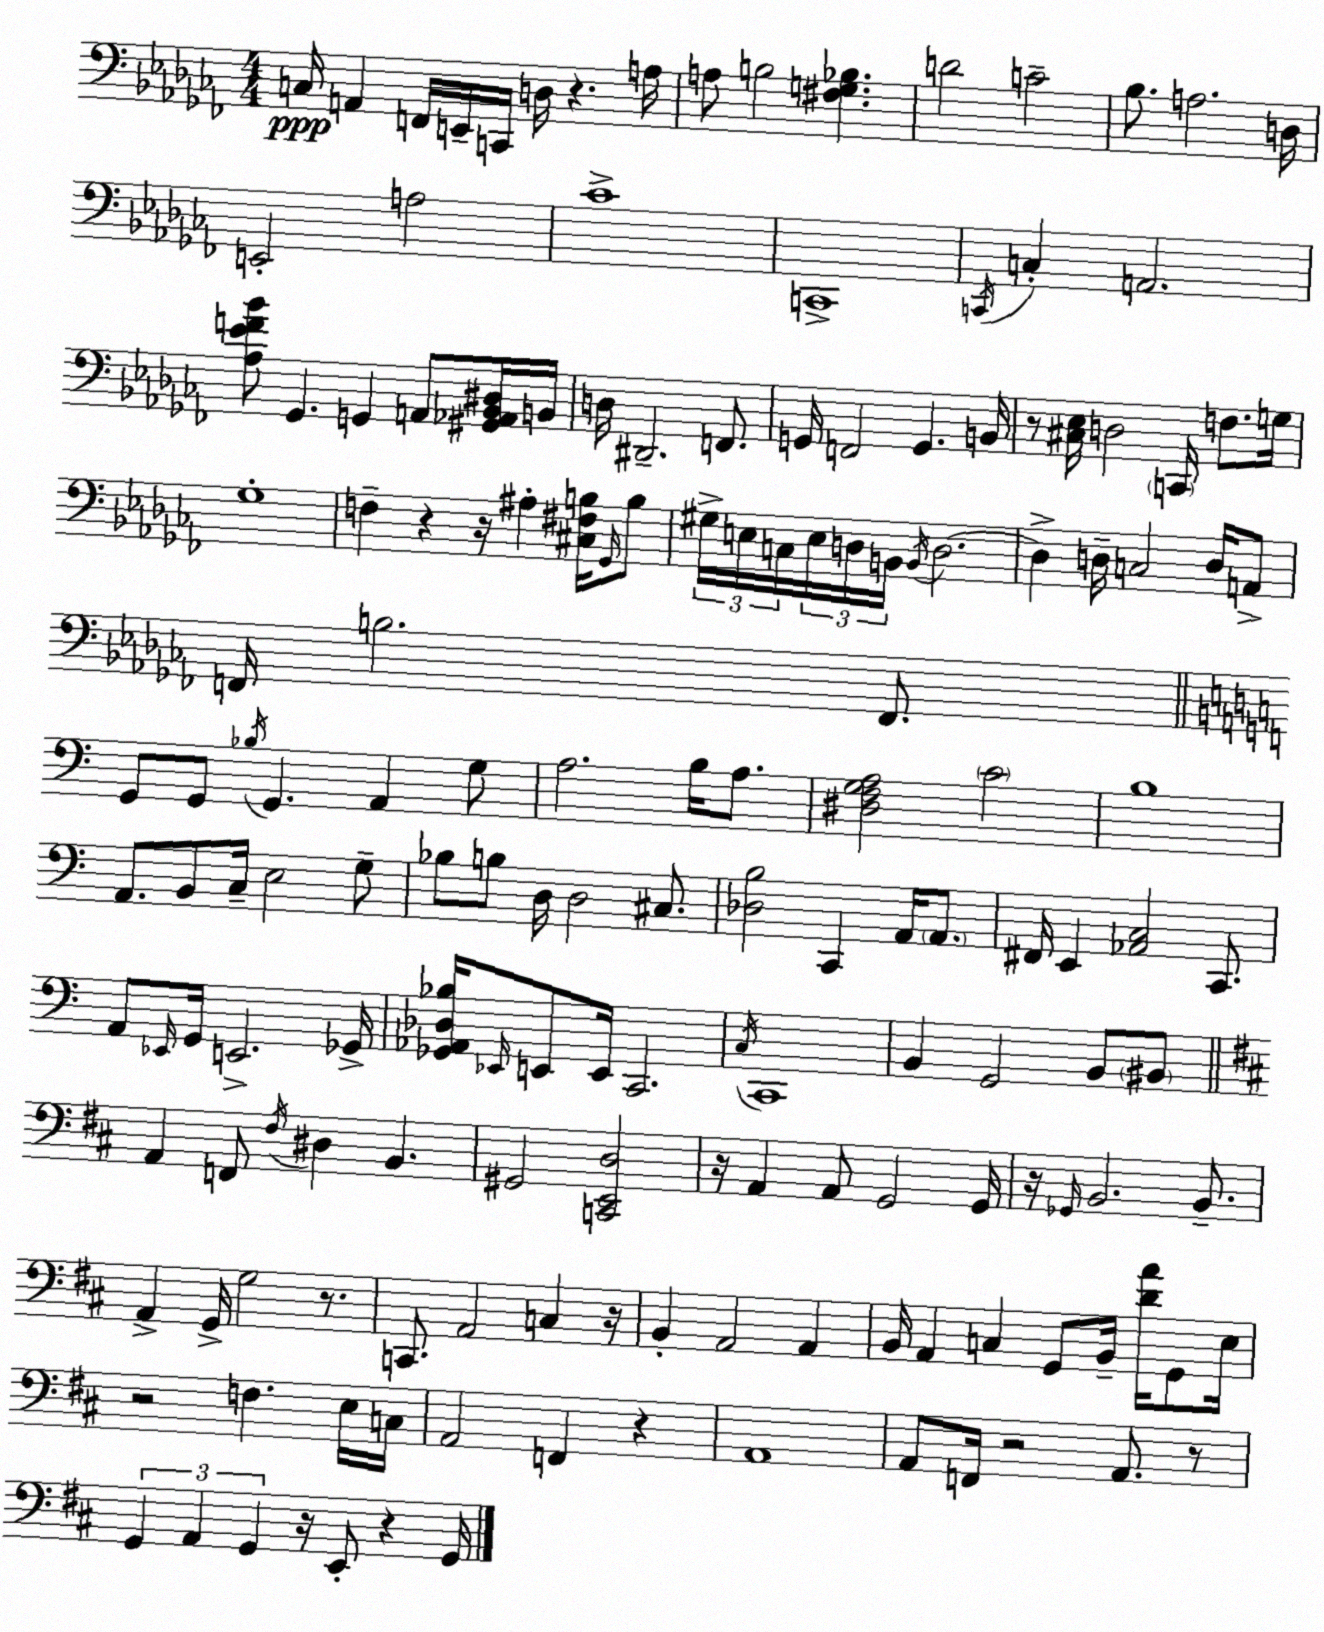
X:1
T:
M:4/4
L:1/8
K:Abm clef=bass
!ppp!=C,/2 =A,,2 =F,,/2 !tenuto!=E,,/2 =C,,/2 =D,/2 z3 =A,/2 | =A, =B,4 [^F,=G,_B,]3 | =D4 !tenuto!=C4 | B,3/2 =A,6 =D,/2 |
.=E,,4 =A,4 | !accent!C8 | !accent!=C,,8 | {/=C,,/2} .=C,2 =A,,6 |
[A,E=FB] G,,3 =G,,2 =A,, [^G,,_A,,B,,^D,]/2 =B,,/2 | =D,/2 !tenuto!^D,,6 =F,,3/2 | =G,,/2 =F,,4 =G,,3 =B,,/2 | z [^C,E,]/2 =D,4 =C,,/2 =F,3/2 =G,/2 |
.G,8 | !tenuto!=F,2 z2 z/2 .^A,2 [^C,^F,=B,]/2 {G,,/2} =B, | (3!accent!^G,/2 =E,/2 =C,/2 (3=E,/2 =D,/2 =B,,/2 {/=B,,/2} =D,6- | !accent!=D,2 !tenuto!=D,/2 =C,4 =D,/2 !accent!=A,, |
=F,,/2 =B,6 =F,,3/2 ||
K:C clef=bass
G,, G,, {/_B,/2} G,,3 A,,2 G, | A,6 B,/2 A,3/2 | [^D,F,G,A,]4 C4 | B,8 |
A,,3/2 B,, !tenuto!C,/2 E,4 !tenuto!G, | _B, =B, D,/2 D,4 ^C,3/2 | [_D,B,]4 C,,2 A,,/2 A,,3/2 | ^F,,/2 E,,2 [_A,,C,]4 C,,3/2 |
A,, {_E,,/2} G,,/2 !accent!=E,,6 !accent!_G,,/2 | [_G,,_A,,_D,_B,]/2 {_E,,/2} =E,, =E,,/2 C,,6 | {/C,/2} C,,8 | B,,2 G,,4 B,, ^B,, ||
K:D clef=bass
A,,2 =F,, {/^F,/2} ^D,2 B,,3 | ^G,,4 [=C,,E,,D,]4 | z/2 A,,2 A,, G,,4 G,,/2 | z/2 {_G,,/2} B,,6 !tenuto!B,,3/2 |
!accent!A,,2 !accent!G,,/2 G,4 z3/2 | =C,,3/2 A,,4 =C,2 z/2 | .B,,2 A,,4 A,,2 | B,,/2 A,,2 =C,2 G,, !tenuto!B,,/2 [DA]/2 G,, E,/2 |
z4 =F,3 E,/2 =C,/2 | A,,4 =F,,2 z2 | A,,8 | A,, =F,,/2 z4 A,,3/2 z |
(3G,,2 A,,2 G,,2 z/2 .E,, z2 G,,/2 |]